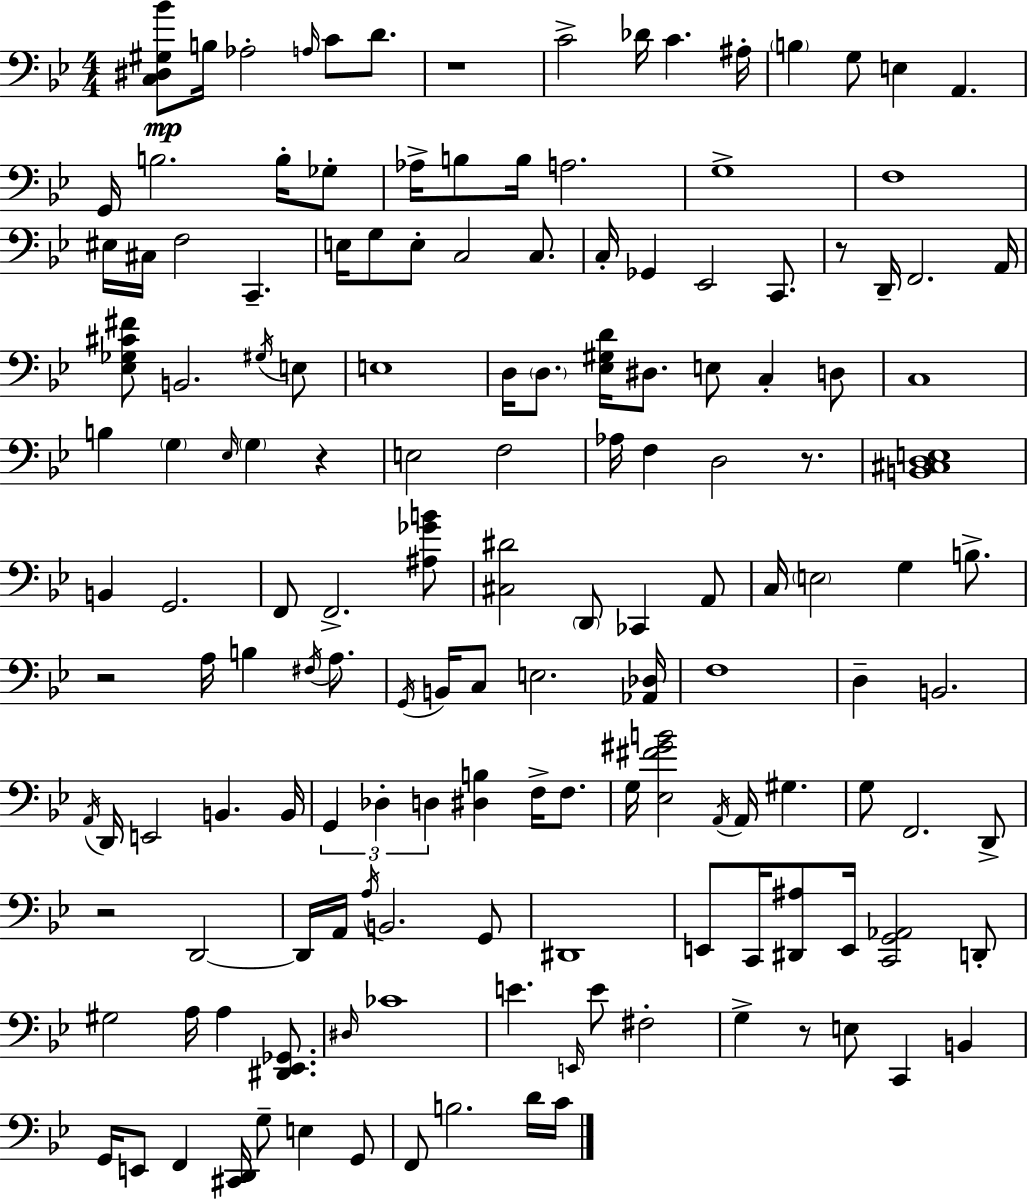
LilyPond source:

{
  \clef bass
  \numericTimeSignature
  \time 4/4
  \key g \minor
  <c dis gis bes'>8\mp b16 aes2-. \grace { a16 } c'8 d'8. | r1 | c'2-> des'16 c'4. ais16-. | \parenthesize b4 g8 e4 a,4. | \break g,16 b2. b16-. ges8-. | aes16-> b8 b16 a2. | g1-> | f1 | \break eis16 cis16 f2 c,4.-- | e16 g8 e8-. c2 c8. | c16-. ges,4 ees,2 c,8. | r8 d,16-- f,2. a,16 | \break <ees ges cis' fis'>8 b,2. \acciaccatura { gis16 } e8 | e1 | d16 \parenthesize d8. <ees gis d'>16 dis8. e8 c4-. d8 | c1 | \break b4 \parenthesize g4 \grace { ees16 } \parenthesize g4 r4 | e2 f2 | aes16 f4 d2 r8. | <b, cis d e>1 | \break b,4 g,2. | f,8 f,2.-> <ais ges' b'>8 | <cis dis'>2 \parenthesize d,8 ces,4 a,8 | c16 \parenthesize e2 g4 b8.-> | \break r2 a16 b4 \acciaccatura { fis16 } a8. | \acciaccatura { g,16 } b,16 c8 e2. <aes, des>16 | f1 | d4-- b,2. | \break \acciaccatura { a,16 } d,16 e,2 b,4. b,16 | \tuplet 3/2 { g,4 des4-. d4 } <dis b>4 f16-> f8. | g16 <ees fis' gis' b'>2 \acciaccatura { a,16 } a,16 gis4. | g8 f,2. d,8-> | \break r2 d,2~ | d,16 a,16 \acciaccatura { a16 } b,2. g,8 | dis,1 | e,8 c,16 <dis, ais>8 e,16 <c, g, aes,>2 d,8-. | \break gis2 a16 a4 <dis, ees, ges,>8. | \grace { dis16 } ces'1 | e'4. \grace { e,16 } e'8 fis2-. | g4-> r8 e8 c,4 b,4 | \break g,16 e,8 f,4 <cis, d,>16 g8-- e4 g,8 | f,8 b2. d'16 c'16 | \bar "|."
}